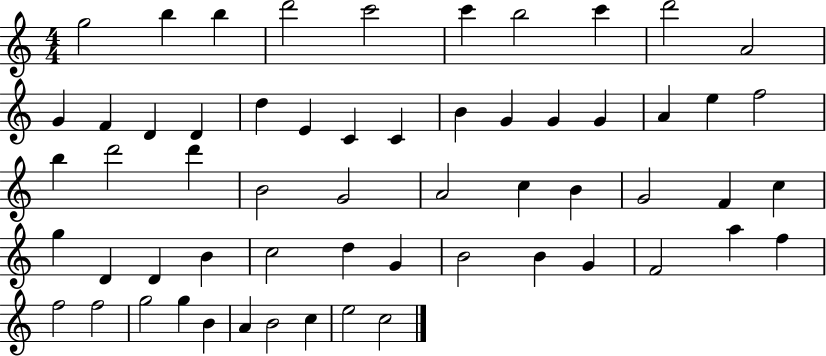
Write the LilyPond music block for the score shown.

{
  \clef treble
  \numericTimeSignature
  \time 4/4
  \key c \major
  g''2 b''4 b''4 | d'''2 c'''2 | c'''4 b''2 c'''4 | d'''2 a'2 | \break g'4 f'4 d'4 d'4 | d''4 e'4 c'4 c'4 | b'4 g'4 g'4 g'4 | a'4 e''4 f''2 | \break b''4 d'''2 d'''4 | b'2 g'2 | a'2 c''4 b'4 | g'2 f'4 c''4 | \break g''4 d'4 d'4 b'4 | c''2 d''4 g'4 | b'2 b'4 g'4 | f'2 a''4 f''4 | \break f''2 f''2 | g''2 g''4 b'4 | a'4 b'2 c''4 | e''2 c''2 | \break \bar "|."
}